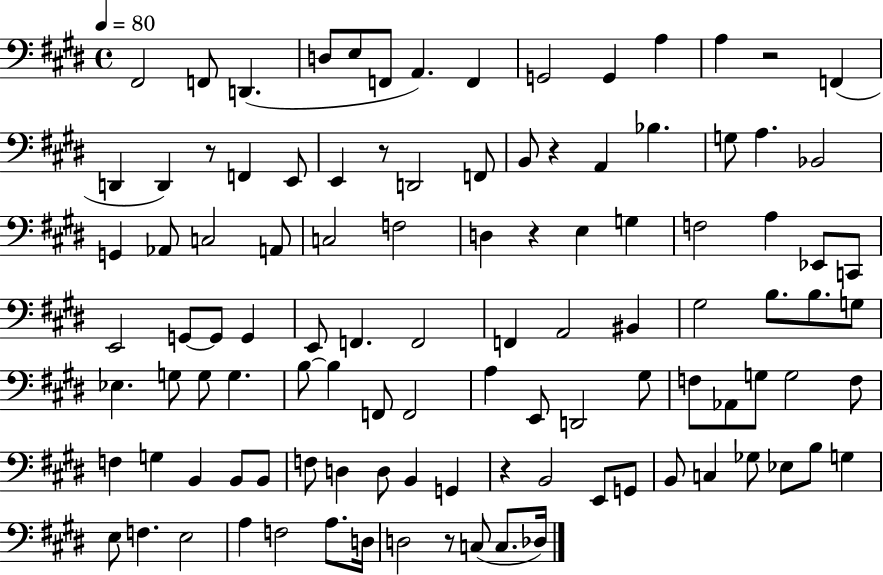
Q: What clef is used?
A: bass